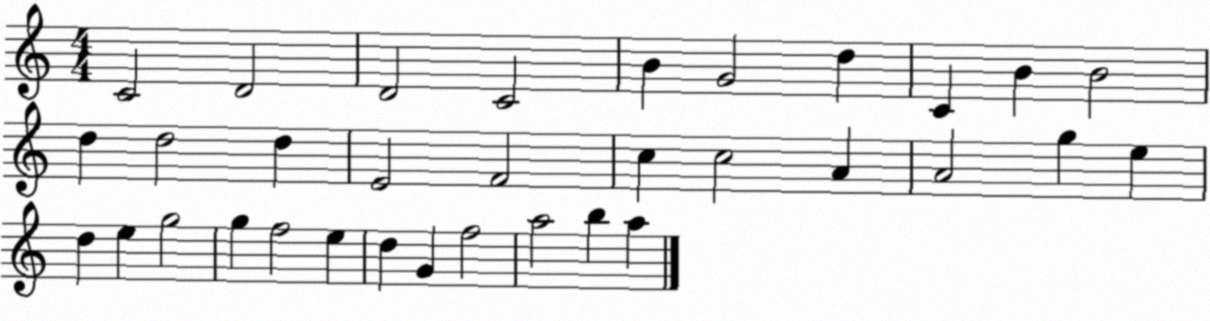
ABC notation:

X:1
T:
M:4/4
L:1/8
K:C
C4 D4 | D4 C4 | B2 G4 d2 | C2 B2 B4 |
d2 d4 d2 | E4 F4 | c2 c4 A2 | A4 g2 e2 |
d2 e2 g4 | g2 f4 e2 | d2 G2 f4 | a4 b2 a2 |]